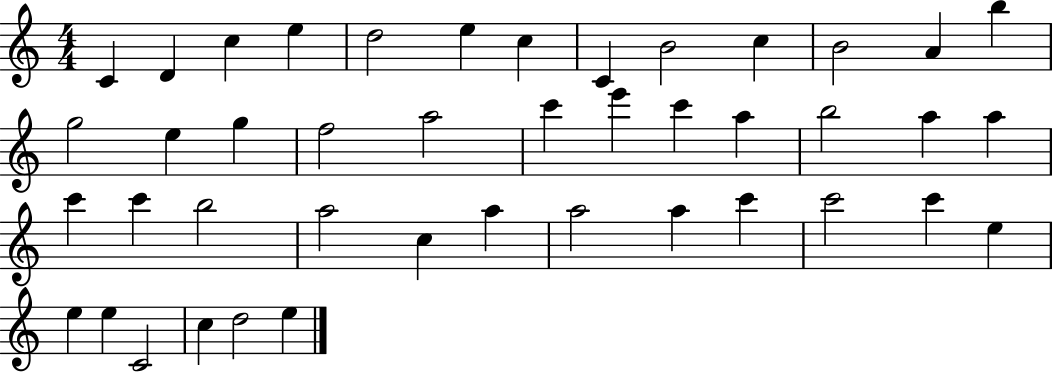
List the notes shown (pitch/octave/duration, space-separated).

C4/q D4/q C5/q E5/q D5/h E5/q C5/q C4/q B4/h C5/q B4/h A4/q B5/q G5/h E5/q G5/q F5/h A5/h C6/q E6/q C6/q A5/q B5/h A5/q A5/q C6/q C6/q B5/h A5/h C5/q A5/q A5/h A5/q C6/q C6/h C6/q E5/q E5/q E5/q C4/h C5/q D5/h E5/q